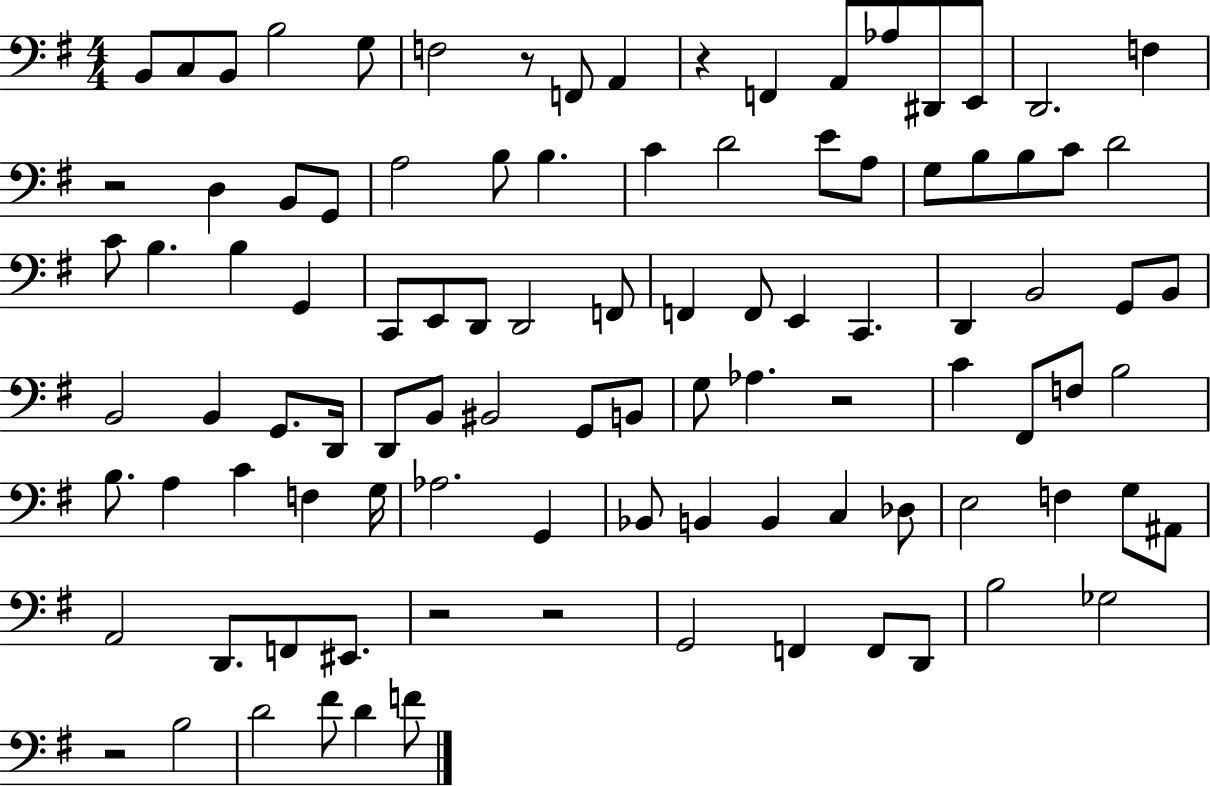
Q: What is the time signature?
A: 4/4